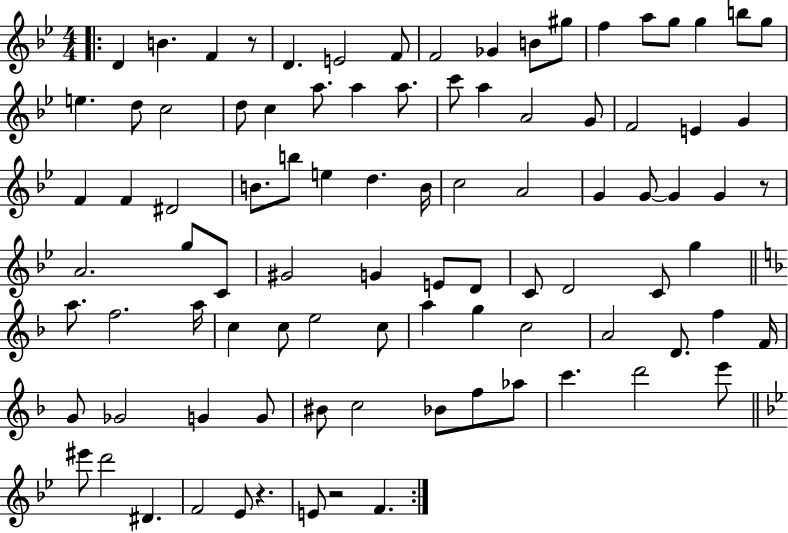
X:1
T:
M:4/4
L:1/8
K:Bb
|: D2 =B3 F2 z | D3 =E4 F | F4 _G2 =B ^g | f2 a g g2 =b g |
=e3 d c4 | d c2 a3/2 a2 a3/2 | c' a2 A4 G | F4 =E2 G2 |
F2 F2 ^D4 | =B3/2 =b =e2 d3 =B/2 | c4 A4 | G2 G- G2 G2 z |
A6 g C | ^G4 =G2 =E D | C D4 C g2 ||
K:F
a3/2 f6 a/2 | c2 c e4 c | a2 g2 c4 | A4 D3/2 f2 F/2 |
G _G4 =G2 =G | ^B c4 _B f _a | c'3 d'4 e' ||
K:Bb
^e' d'4 ^D3 | F4 E z3 | =E z4 F3 :|